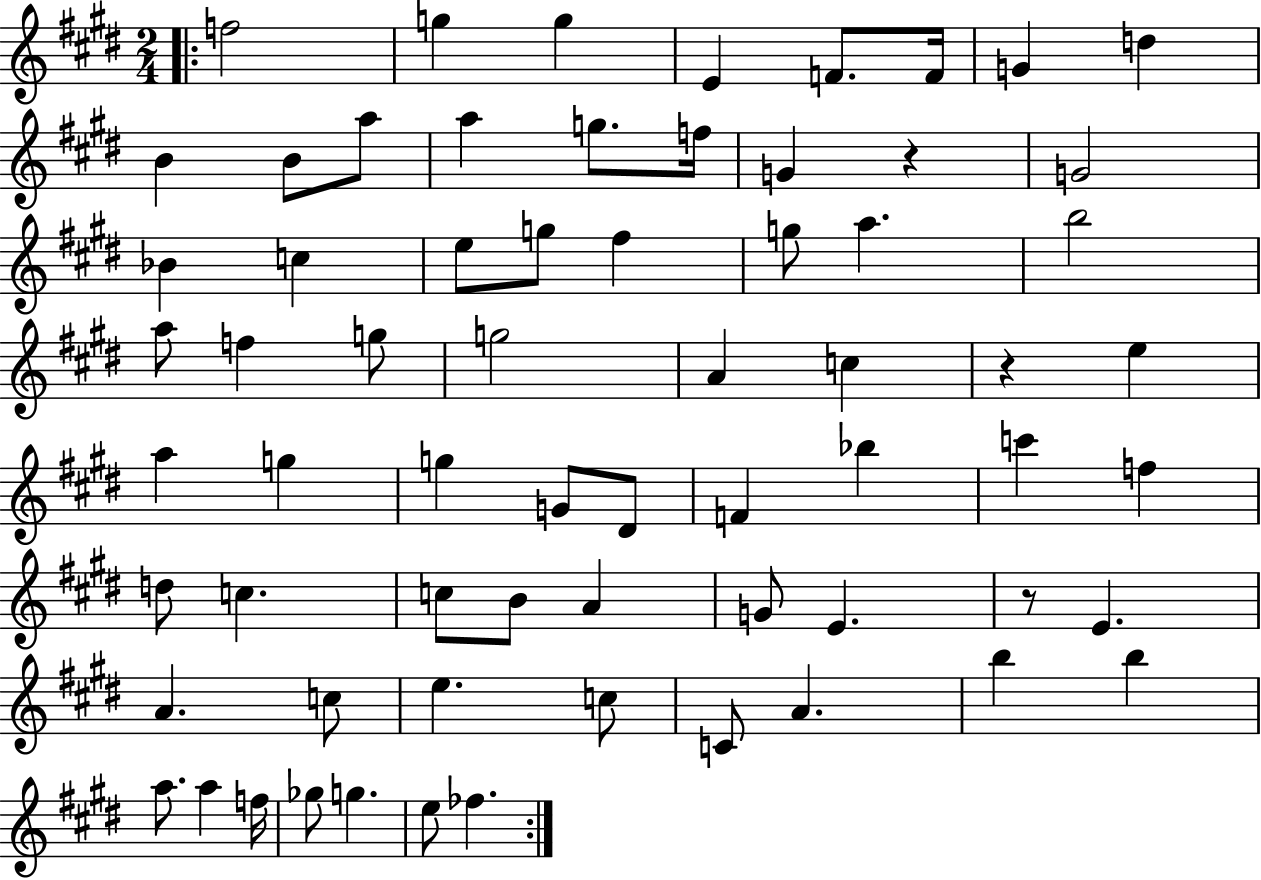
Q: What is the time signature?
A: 2/4